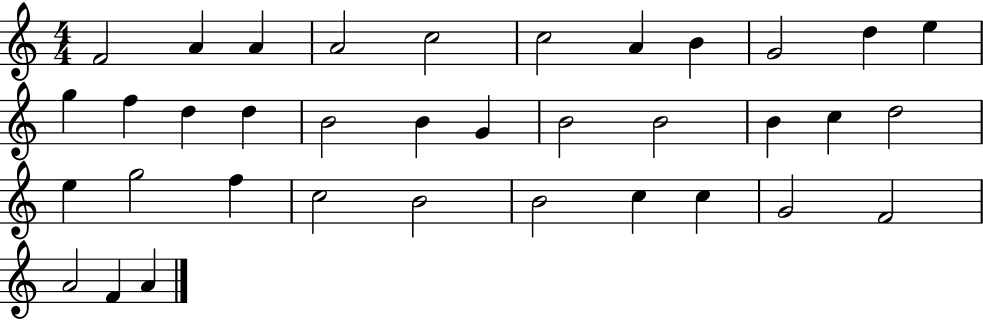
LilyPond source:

{
  \clef treble
  \numericTimeSignature
  \time 4/4
  \key c \major
  f'2 a'4 a'4 | a'2 c''2 | c''2 a'4 b'4 | g'2 d''4 e''4 | \break g''4 f''4 d''4 d''4 | b'2 b'4 g'4 | b'2 b'2 | b'4 c''4 d''2 | \break e''4 g''2 f''4 | c''2 b'2 | b'2 c''4 c''4 | g'2 f'2 | \break a'2 f'4 a'4 | \bar "|."
}